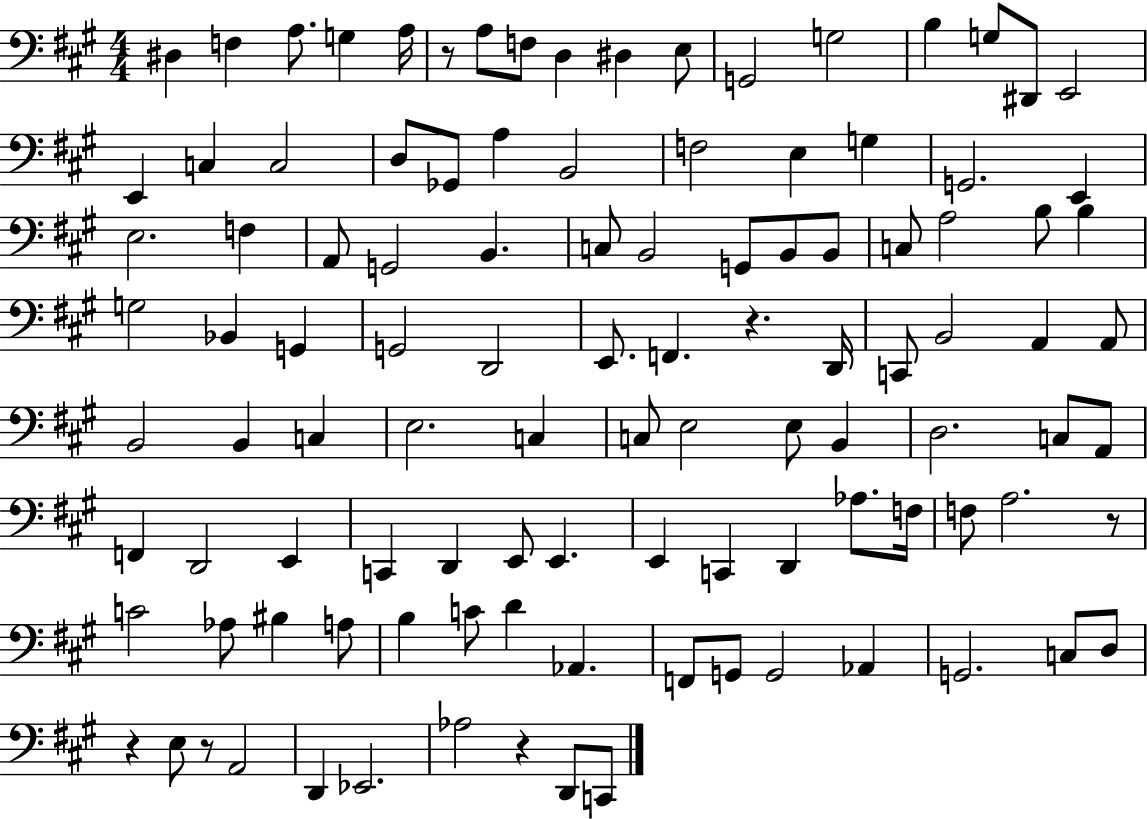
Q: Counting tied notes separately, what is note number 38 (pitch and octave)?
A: B2